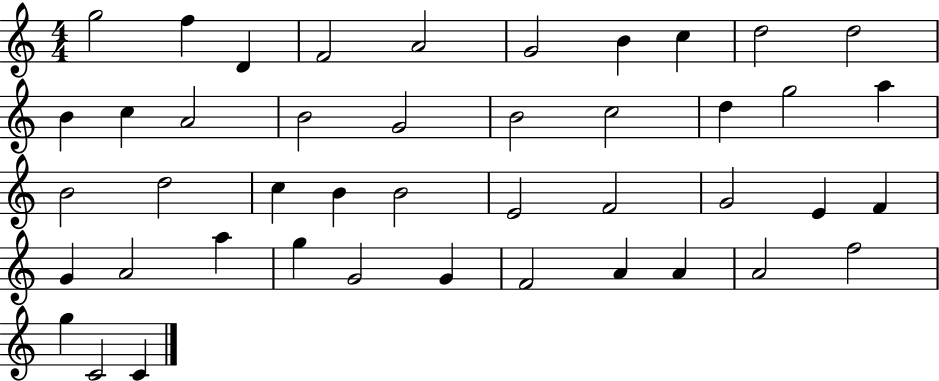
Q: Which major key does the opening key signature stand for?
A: C major